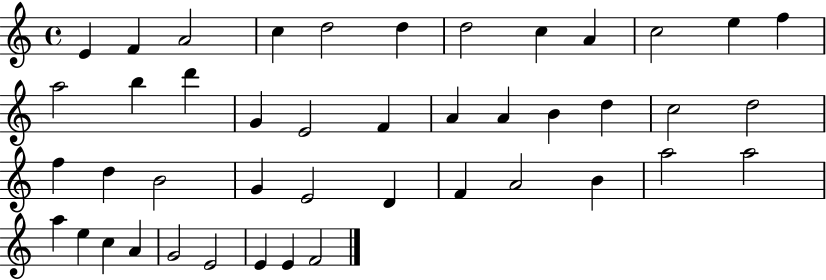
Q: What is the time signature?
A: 4/4